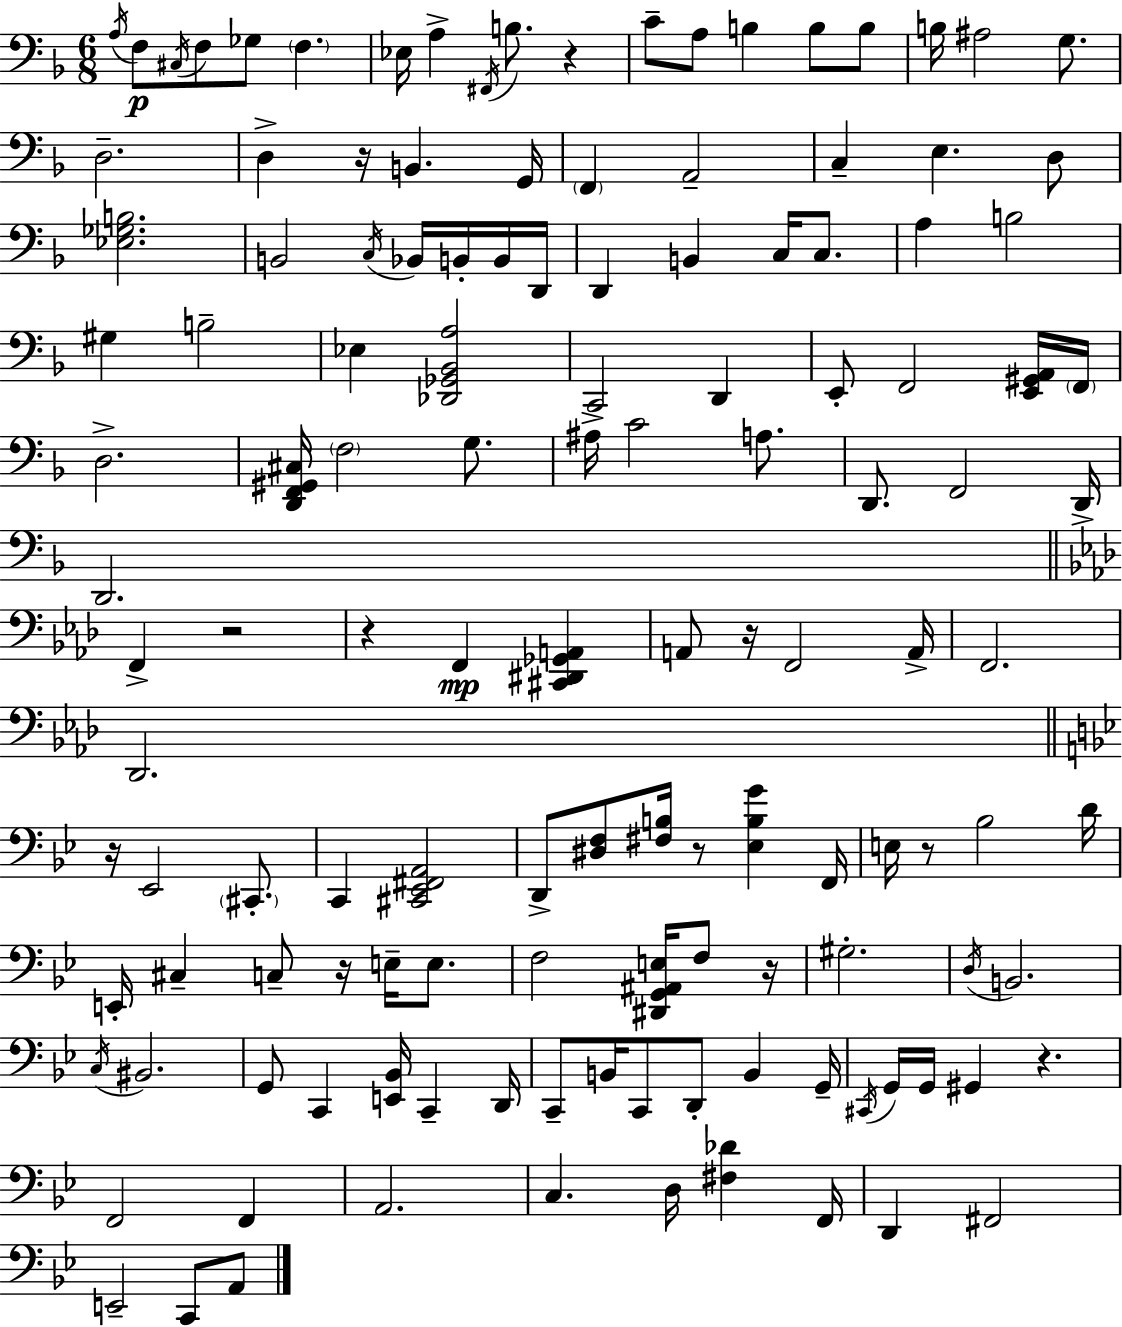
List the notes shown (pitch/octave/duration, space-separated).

{A3/s} F3/e {C#3/s} F3/e Gb3/e F3/q. Eb3/s A3/q {F#2/s} B3/e. R/q C4/e A3/e B3/q B3/e B3/e B3/s A#3/h G3/e. D3/h. D3/q R/s B2/q. G2/s F2/q A2/h C3/q E3/q. D3/e [Eb3,Gb3,B3]/h. B2/h {C3/s} Bb2/s B2/s B2/s D2/s D2/q B2/q C3/s C3/e. A3/q B3/h G#3/q B3/h Eb3/q [Db2,Gb2,Bb2,A3]/h C2/h D2/q E2/e F2/h [E2,G#2,A2]/s F2/s D3/h. [D2,F2,G#2,C#3]/s F3/h G3/e. A#3/s C4/h A3/e. D2/e. F2/h D2/s D2/h. F2/q R/h R/q F2/q [C#2,D#2,Gb2,A2]/q A2/e R/s F2/h A2/s F2/h. Db2/h. R/s Eb2/h C#2/e. C2/q [C#2,Eb2,F#2,A2]/h D2/e [D#3,F3]/e [F#3,B3]/s R/e [Eb3,B3,G4]/q F2/s E3/s R/e Bb3/h D4/s E2/s C#3/q C3/e R/s E3/s E3/e. F3/h [D#2,G2,A#2,E3]/s F3/e R/s G#3/h. {D3/s} B2/h. {C3/s} B#2/h. G2/e C2/q [E2,Bb2]/s C2/q D2/s C2/e B2/s C2/e D2/e B2/q G2/s {C#2/s} G2/s G2/s G#2/q R/q. F2/h F2/q A2/h. C3/q. D3/s [F#3,Db4]/q F2/s D2/q F#2/h E2/h C2/e A2/e